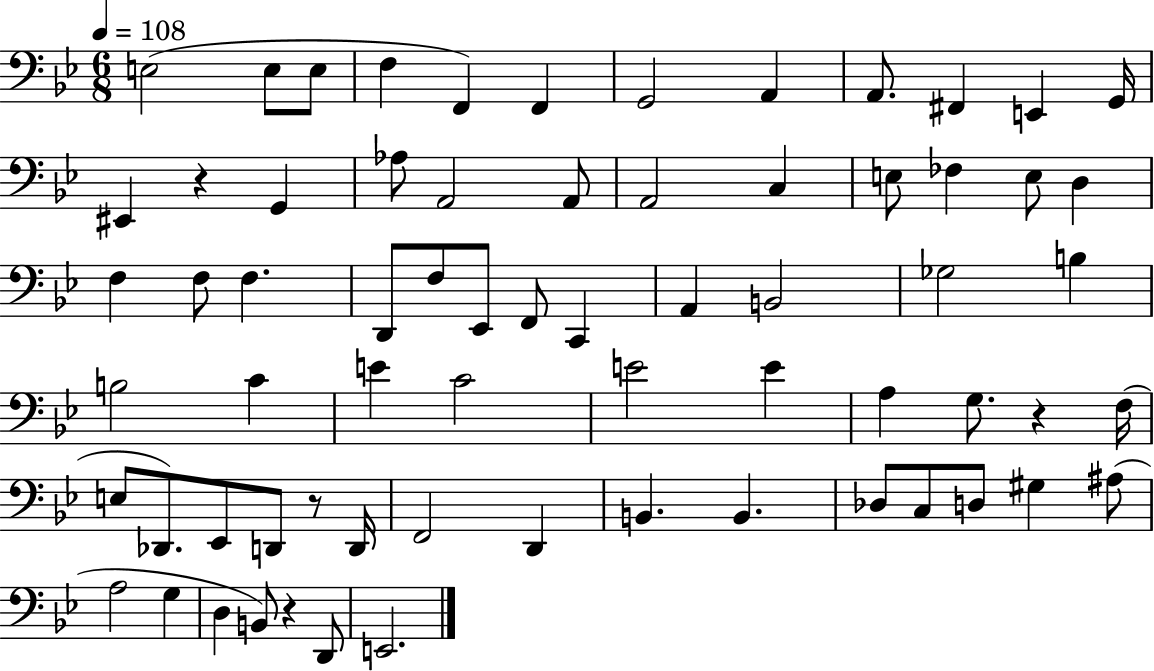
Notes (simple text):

E3/h E3/e E3/e F3/q F2/q F2/q G2/h A2/q A2/e. F#2/q E2/q G2/s E#2/q R/q G2/q Ab3/e A2/h A2/e A2/h C3/q E3/e Fb3/q E3/e D3/q F3/q F3/e F3/q. D2/e F3/e Eb2/e F2/e C2/q A2/q B2/h Gb3/h B3/q B3/h C4/q E4/q C4/h E4/h E4/q A3/q G3/e. R/q F3/s E3/e Db2/e. Eb2/e D2/e R/e D2/s F2/h D2/q B2/q. B2/q. Db3/e C3/e D3/e G#3/q A#3/e A3/h G3/q D3/q B2/e R/q D2/e E2/h.